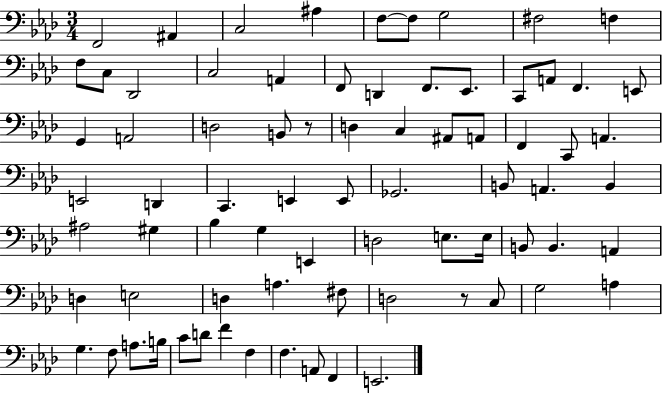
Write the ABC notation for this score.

X:1
T:
M:3/4
L:1/8
K:Ab clef=bass
F,,4 ^A,,2 | C,4 ^A,2 | F,- F, G,4 | ^F,4 =F,2 |
F, C, D,,4 | C,4 =A,,2 | F,, =D,,2 F,,3/2 E,,3/2 | C,, =A,, F,,3 =E,, |
G,,2 =A,,4 | =D,4 =B,, z | =D,2 C,2 ^A,, =A,, | F,,2 C,, =A,,3 |
=E,,4 =D,,2 | C,,3 =E,,2 =E,, | _G,,6 | =B,, =A,,3 =B,,2 |
^A,4 ^G,2 | B,2 G,2 =E,,2 | =D,4 =E,3/2 =E,/2 | =B,, =B,,3 =A,,2 |
=D,2 =E,4 | =D,2 =A,3 ^F, | =D,4 z C, | G,4 =A,2 |
G,3 F, =A,3/2 =B,/2 | C =D F2 F,2 | F,3 =A,, F,,2 | =E,,6 |]